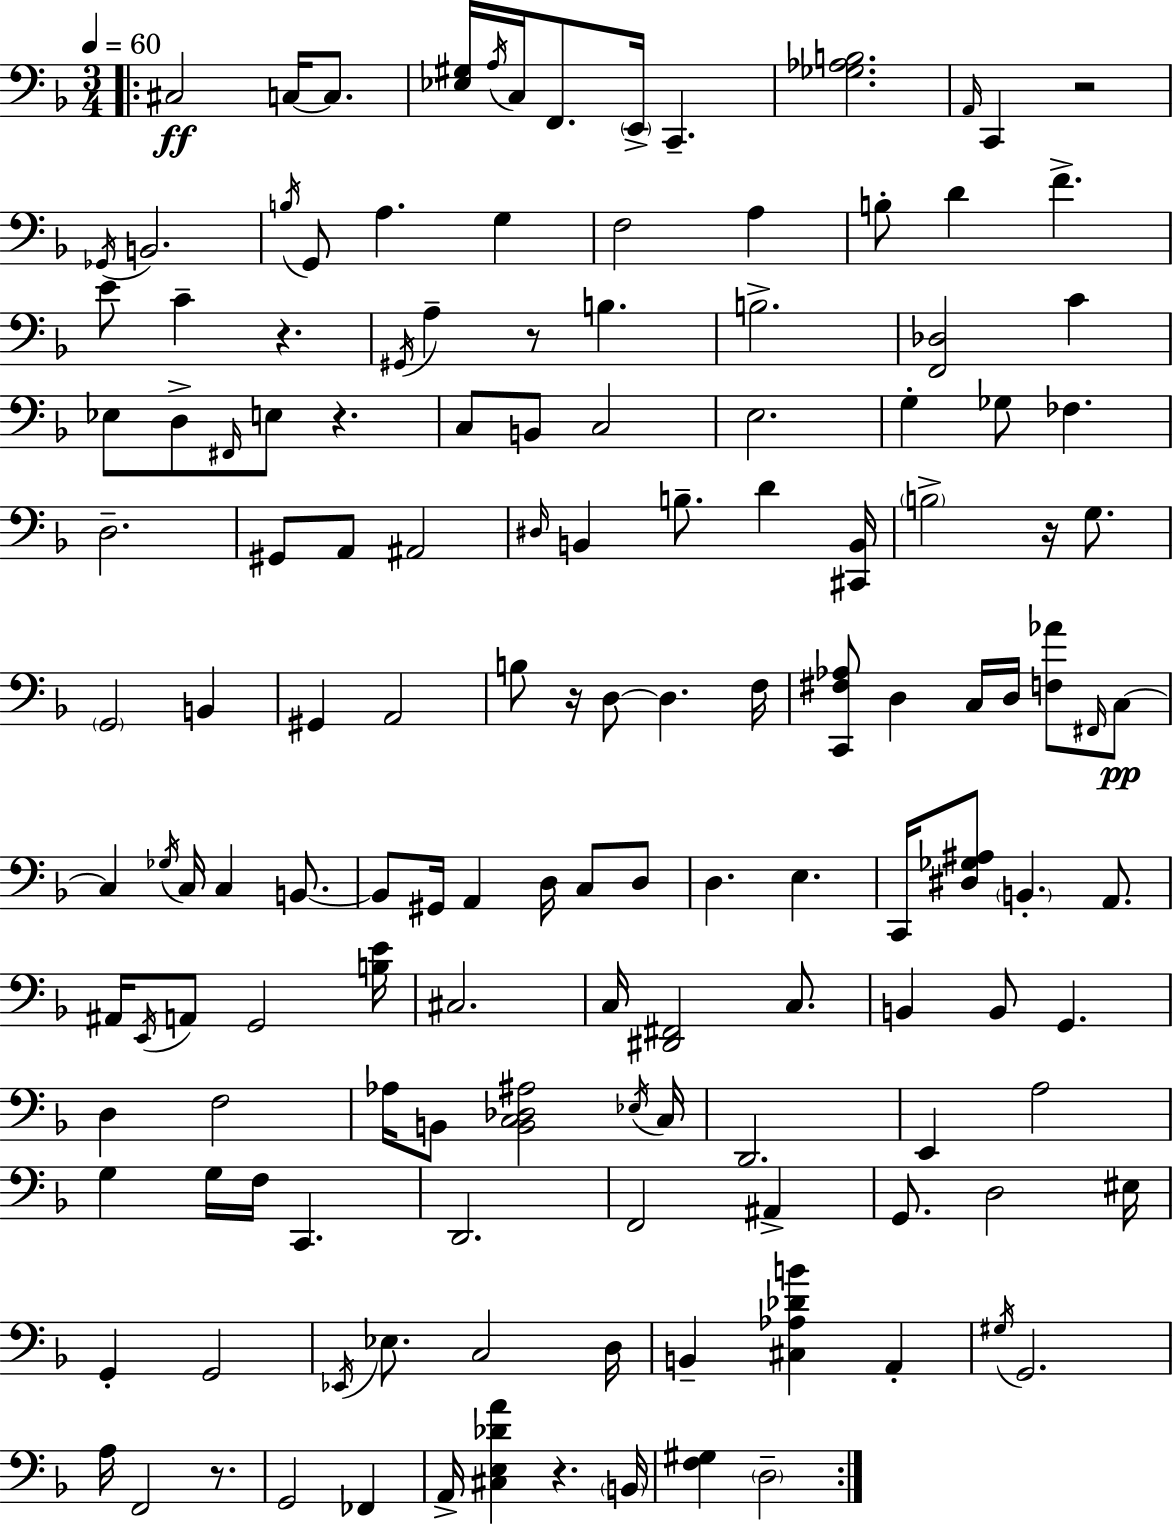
{
  \clef bass
  \numericTimeSignature
  \time 3/4
  \key f \major
  \tempo 4 = 60
  \repeat volta 2 { \bar ".|:" cis2\ff c16~ c8. | <ees gis>16 \acciaccatura { a16 } c16 f,8. \parenthesize e,16-> c,4.-- | <ges aes b>2. | \grace { a,16 } c,4 r2 | \break \acciaccatura { ges,16 } b,2. | \acciaccatura { b16 } g,8 a4. g4 | f2 a4 | b8-. d'4 f'4.-> | \break e'8 c'4-- r4. | \acciaccatura { gis,16 } a4-- r8 b4. | b2.-> | <f, des>2 c'4 | \break ees8 d8-> \grace { fis,16 } e8 r4. | c8 b,8 c2 | e2. | g4-. ges8 fes4. | \break d2.-- | gis,8 a,8 ais,2 | \grace { dis16 } b,4 b8.-- d'4 <cis, b,>16 | \parenthesize b2-> r16 g8. | \break \parenthesize g,2 b,4 | gis,4 a,2 | b8 r16 d8~ d4. f16 | <c, fis aes>8 d4 c16 d16 <f aes'>8 \grace { fis,16 }\pp c8~ | \break c4 \acciaccatura { ges16 } c16 c4 b,8.~ | b,8 gis,16 a,4 d16 c8 d8 | d4. e4. | c,16 <dis ges ais>8 \parenthesize b,4.-. a,8. | \break ais,16 \acciaccatura { e,16 } a,8 g,2 <b e'>16 | cis2. | c16 <dis, fis,>2 c8. | b,4 b,8 g,4. | \break d4 f2 | aes16 b,8 <b, c des ais>2 \acciaccatura { ees16 } c16 | d,2. | e,4 a2 | \break g4 g16 f16 c,4. | d,2. | f,2 ais,4-> | g,8. d2 eis16 | \break g,4-. g,2 | \acciaccatura { ees,16 } ees8. c2 d16 | b,4-- <cis aes des' b'>4 a,4-. | \acciaccatura { gis16 } g,2. | \break a16 f,2 r8. | g,2 fes,4 | a,16-> <cis e des' a'>4 r4. \parenthesize b,16 | <f gis>4 \parenthesize d2-- | \break }
}